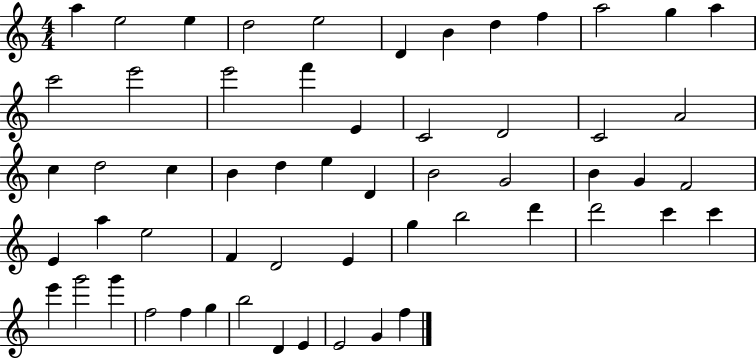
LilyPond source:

{
  \clef treble
  \numericTimeSignature
  \time 4/4
  \key c \major
  a''4 e''2 e''4 | d''2 e''2 | d'4 b'4 d''4 f''4 | a''2 g''4 a''4 | \break c'''2 e'''2 | e'''2 f'''4 e'4 | c'2 d'2 | c'2 a'2 | \break c''4 d''2 c''4 | b'4 d''4 e''4 d'4 | b'2 g'2 | b'4 g'4 f'2 | \break e'4 a''4 e''2 | f'4 d'2 e'4 | g''4 b''2 d'''4 | d'''2 c'''4 c'''4 | \break e'''4 g'''2 g'''4 | f''2 f''4 g''4 | b''2 d'4 e'4 | e'2 g'4 f''4 | \break \bar "|."
}